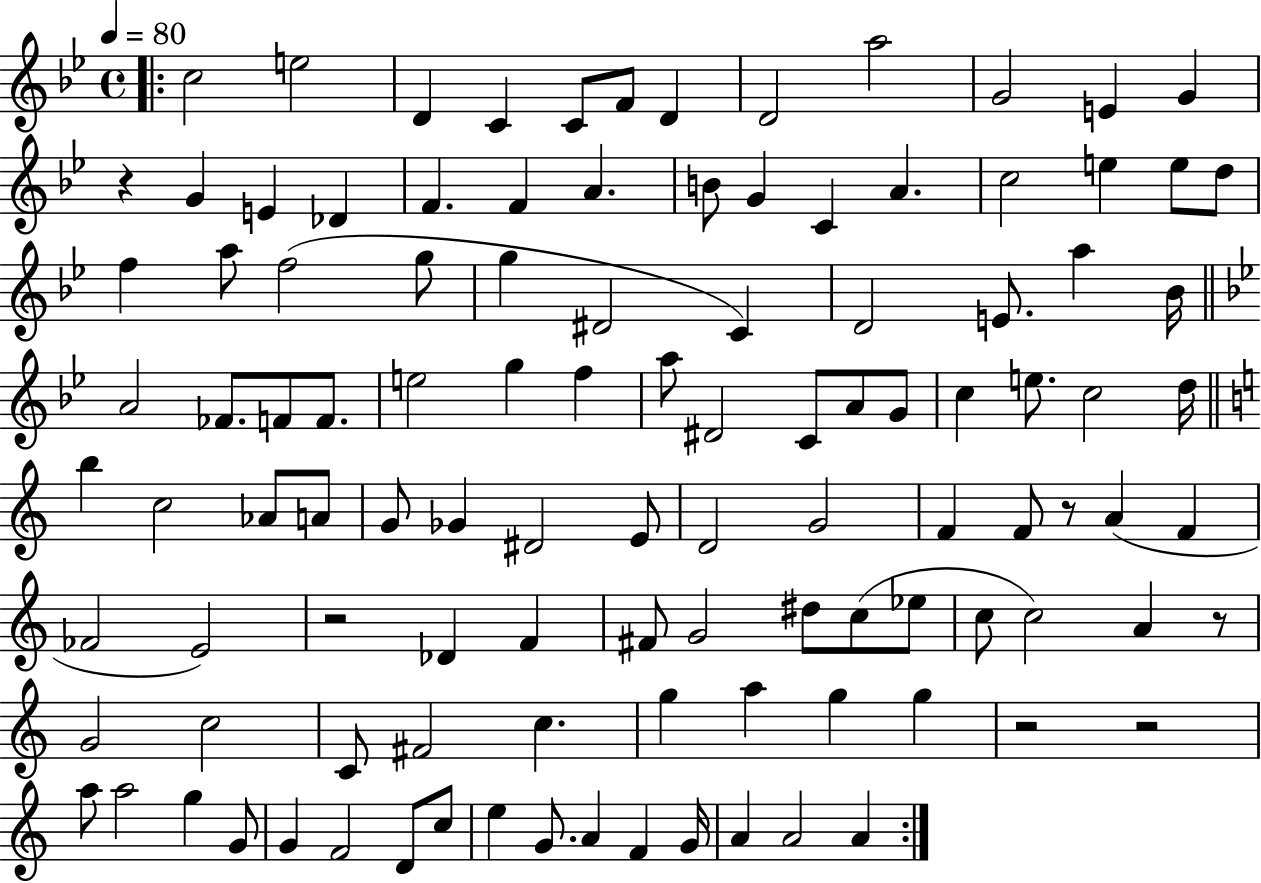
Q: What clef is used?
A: treble